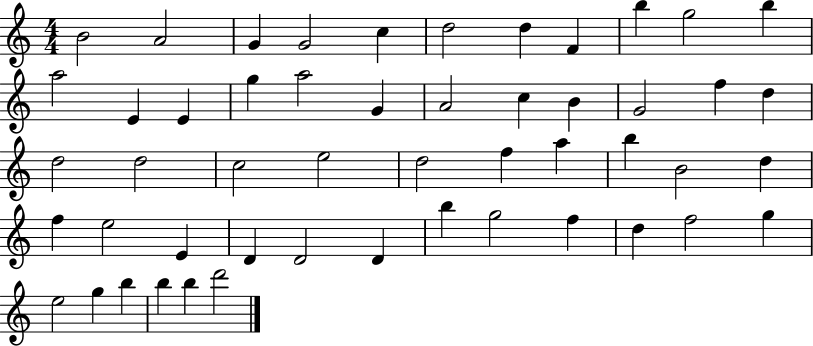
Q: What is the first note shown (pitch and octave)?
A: B4